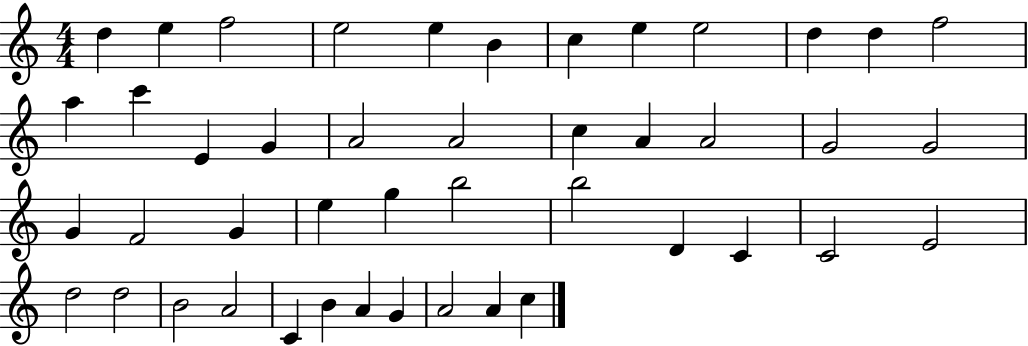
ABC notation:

X:1
T:
M:4/4
L:1/8
K:C
d2 e2 f4 | e4 e2 B2 | c2 e2 e4 | d2 d2 f4 |
a2 c'2 E2 G2 | A4 A4 | c2 A2 A4 | G4 G4 |
G2 F4 G2 | e2 g2 b4 | b4 D2 C2 | C4 E4 |
d4 d4 | B4 A4 | C2 B2 A2 G2 | A4 A2 c2 |]